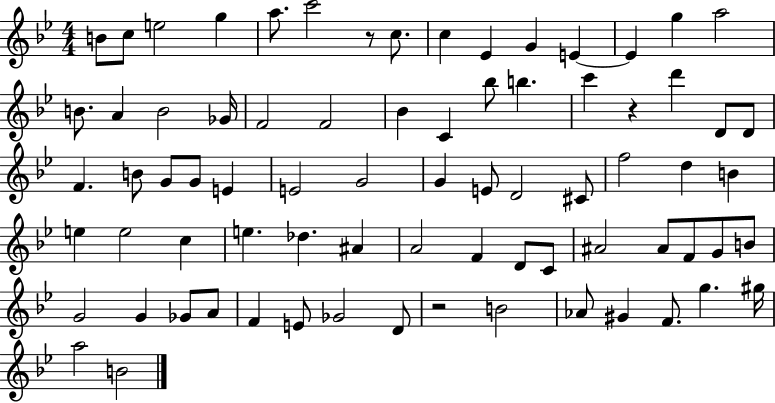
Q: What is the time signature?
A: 4/4